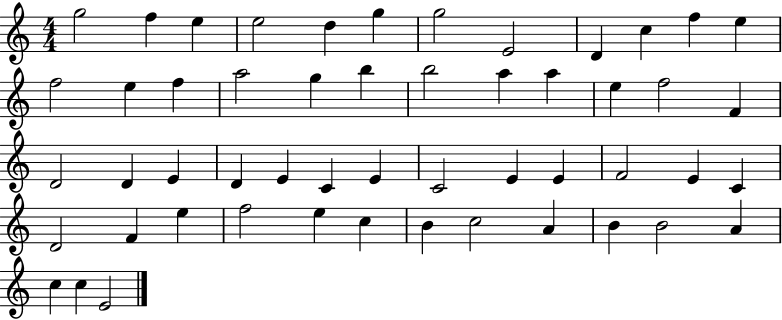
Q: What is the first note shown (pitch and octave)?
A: G5